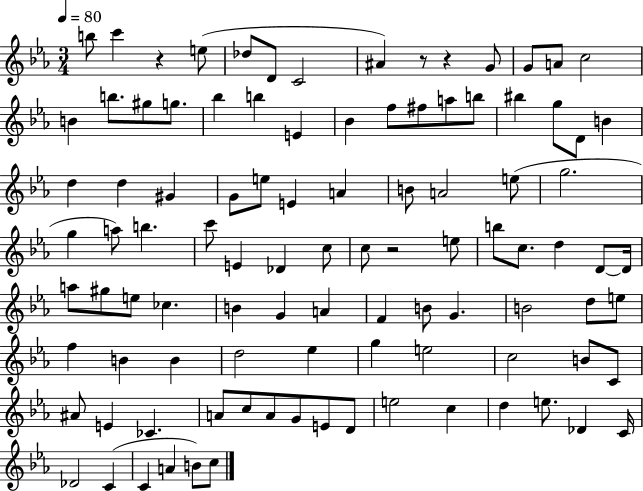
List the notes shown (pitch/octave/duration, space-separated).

B5/e C6/q R/q E5/e Db5/e D4/e C4/h A#4/q R/e R/q G4/e G4/e A4/e C5/h B4/q B5/e. G#5/e G5/e. Bb5/q B5/q E4/q Bb4/q F5/e F#5/e A5/e B5/e B#5/q G5/e D4/e B4/q D5/q D5/q G#4/q G4/e E5/e E4/q A4/q B4/e A4/h E5/e G5/h. G5/q A5/e B5/q. C6/e E4/q Db4/q C5/e C5/e R/h E5/e B5/e C5/e. D5/q D4/e D4/s A5/e G#5/e E5/e Cb5/q. B4/q G4/q A4/q F4/q B4/e G4/q. B4/h D5/e E5/e F5/q B4/q B4/q D5/h Eb5/q G5/q E5/h C5/h B4/e C4/e A#4/e E4/q Cb4/q. A4/e C5/e A4/e G4/e E4/e D4/e E5/h C5/q D5/q E5/e. Db4/q C4/s Db4/h C4/q C4/q A4/q B4/e C5/e